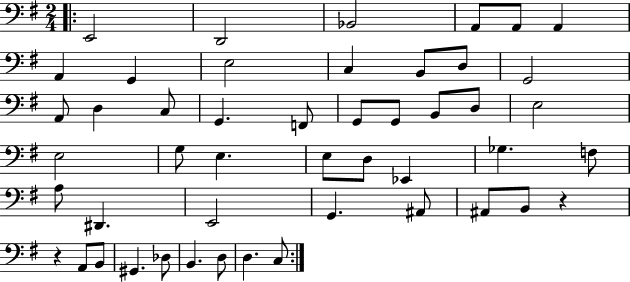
{
  \clef bass
  \numericTimeSignature
  \time 2/4
  \key g \major
  \repeat volta 2 { \bar ".|:" e,2 | d,2 | bes,2 | a,8 a,8 a,4 | \break a,4 g,4 | e2 | c4 b,8 d8 | g,2 | \break a,8 d4 c8 | g,4. f,8 | g,8 g,8 b,8 d8 | e2 | \break e2 | g8 e4. | e8 d8 ees,4 | ges4. f8 | \break a8 dis,4. | e,2 | g,4. ais,8 | ais,8 b,8 r4 | \break r4 a,8 b,8 | gis,4. des8 | b,4. d8 | d4. c8 | \break }
}